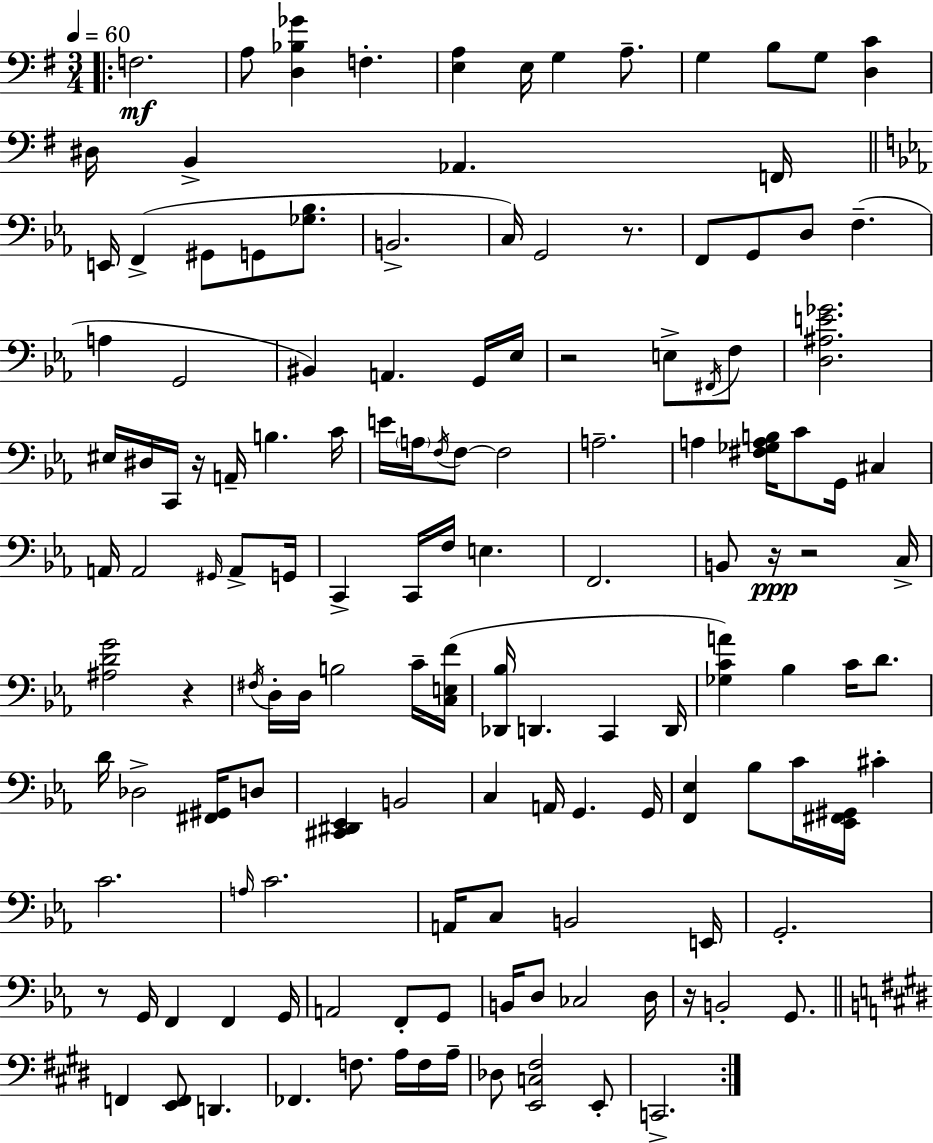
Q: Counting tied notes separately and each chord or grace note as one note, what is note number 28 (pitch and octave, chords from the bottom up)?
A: F3